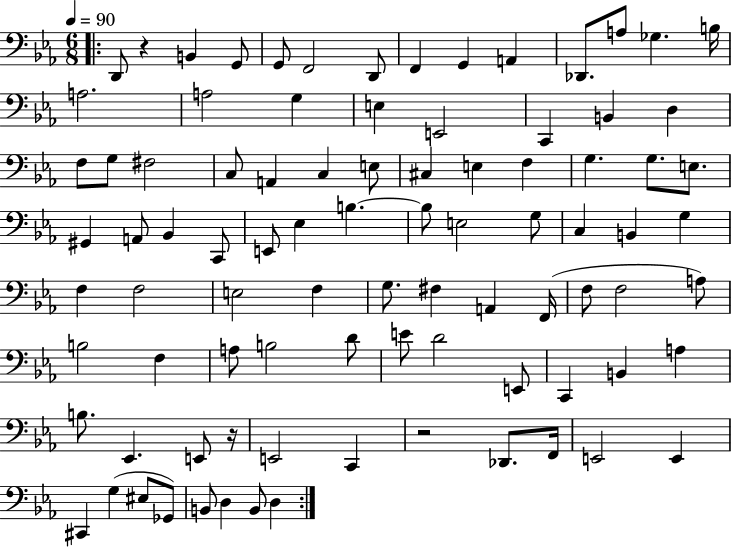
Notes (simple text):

D2/e R/q B2/q G2/e G2/e F2/h D2/e F2/q G2/q A2/q Db2/e. A3/e Gb3/q. B3/s A3/h. A3/h G3/q E3/q E2/h C2/q B2/q D3/q F3/e G3/e F#3/h C3/e A2/q C3/q E3/e C#3/q E3/q F3/q G3/q. G3/e. E3/e. G#2/q A2/e Bb2/q C2/e E2/e Eb3/q B3/q. B3/e E3/h G3/e C3/q B2/q G3/q F3/q F3/h E3/h F3/q G3/e. F#3/q A2/q F2/s F3/e F3/h A3/e B3/h F3/q A3/e B3/h D4/e E4/e D4/h E2/e C2/q B2/q A3/q B3/e. Eb2/q. E2/e R/s E2/h C2/q R/h Db2/e. F2/s E2/h E2/q C#2/q G3/q E#3/e Gb2/e B2/e D3/q B2/e D3/q